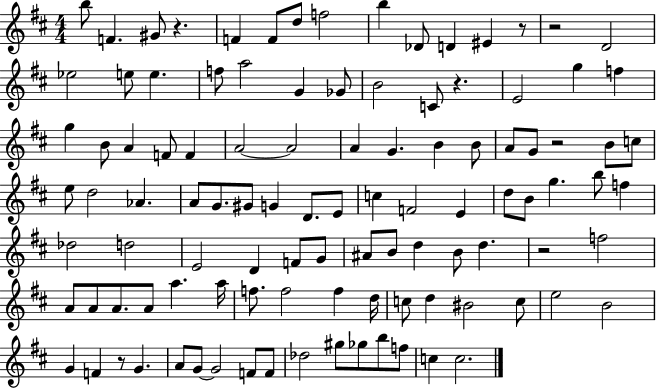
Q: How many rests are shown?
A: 7